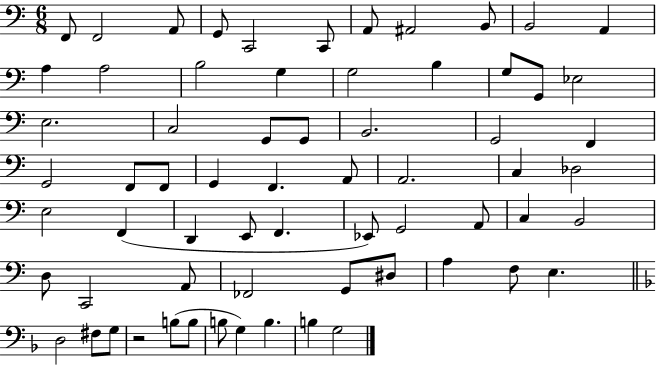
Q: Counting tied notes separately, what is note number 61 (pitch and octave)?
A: B3